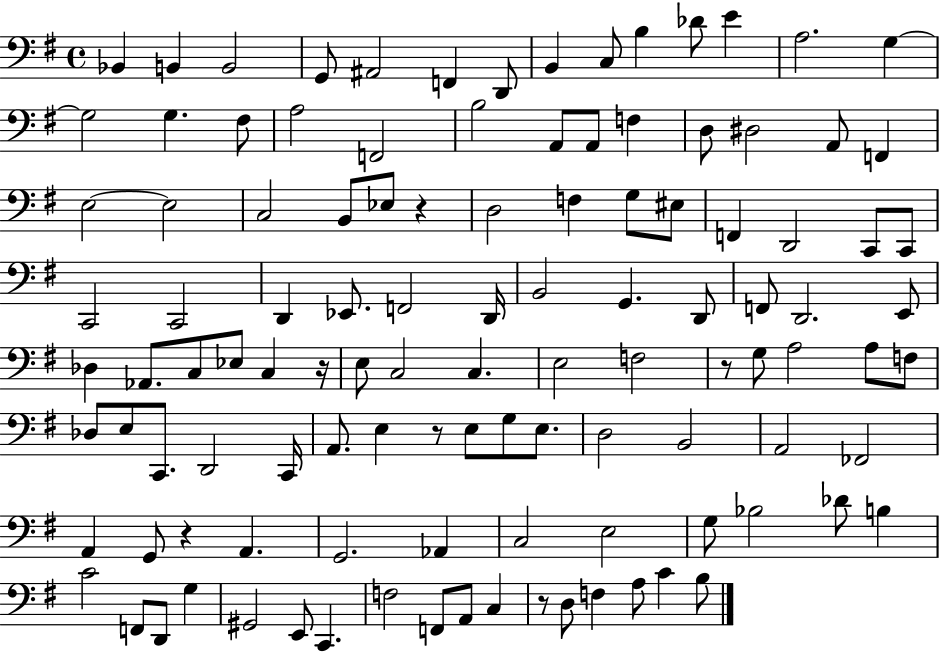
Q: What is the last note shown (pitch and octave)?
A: B3